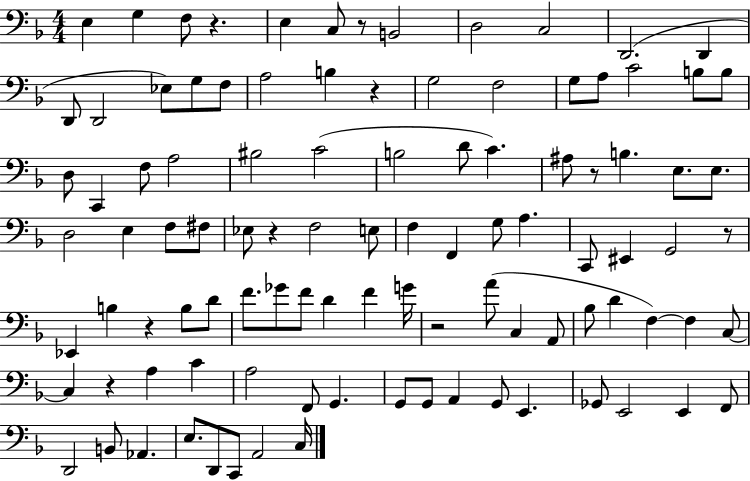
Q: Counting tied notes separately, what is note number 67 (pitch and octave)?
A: F3